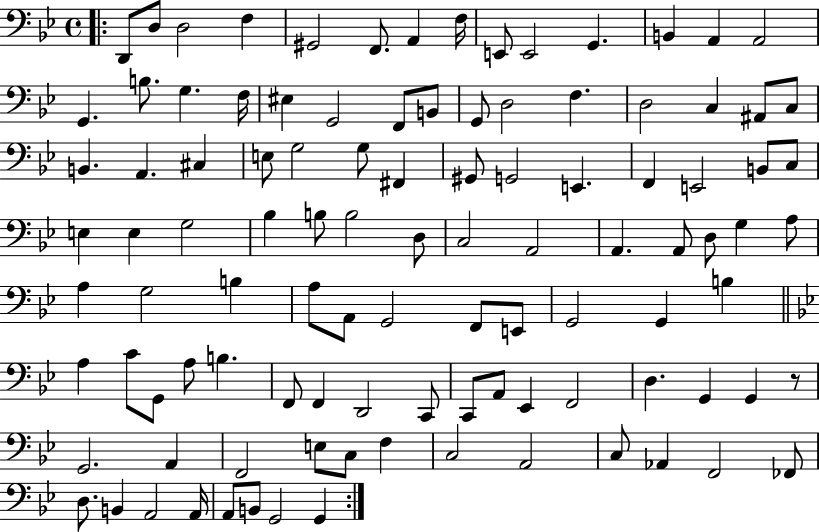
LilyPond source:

{
  \clef bass
  \time 4/4
  \defaultTimeSignature
  \key bes \major
  \repeat volta 2 { \bar ".|:" d,8 d8 d2 f4 | gis,2 f,8. a,4 f16 | e,8 e,2 g,4. | b,4 a,4 a,2 | \break g,4. b8. g4. f16 | eis4 g,2 f,8 b,8 | g,8 d2 f4. | d2 c4 ais,8 c8 | \break b,4. a,4. cis4 | e8 g2 g8 fis,4 | gis,8 g,2 e,4. | f,4 e,2 b,8 c8 | \break e4 e4 g2 | bes4 b8 b2 d8 | c2 a,2 | a,4. a,8 d8 g4 a8 | \break a4 g2 b4 | a8 a,8 g,2 f,8 e,8 | g,2 g,4 b4 | \bar "||" \break \key g \minor a4 c'8 g,8 a8 b4. | f,8 f,4 d,2 c,8 | c,8 a,8 ees,4 f,2 | d4. g,4 g,4 r8 | \break g,2. a,4 | f,2 e8 c8 f4 | c2 a,2 | c8 aes,4 f,2 fes,8 | \break d8. b,4 a,2 a,16 | a,8 b,8 g,2 g,4 | }
}